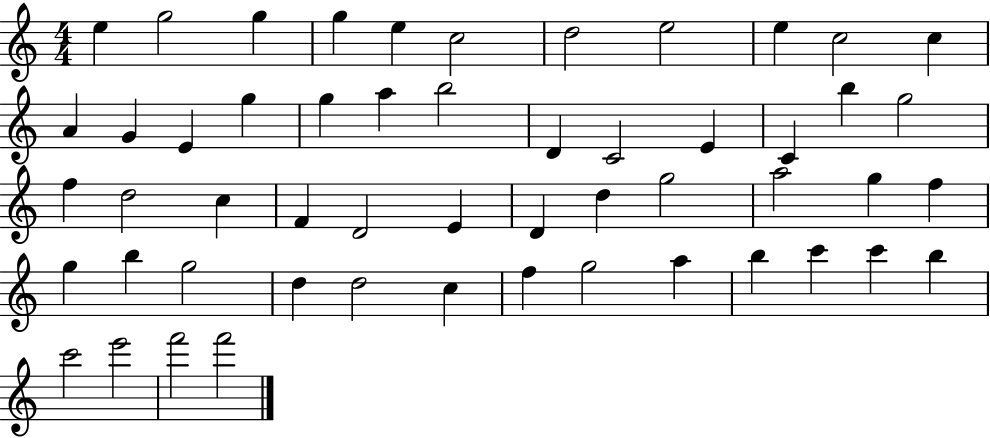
E5/q G5/h G5/q G5/q E5/q C5/h D5/h E5/h E5/q C5/h C5/q A4/q G4/q E4/q G5/q G5/q A5/q B5/h D4/q C4/h E4/q C4/q B5/q G5/h F5/q D5/h C5/q F4/q D4/h E4/q D4/q D5/q G5/h A5/h G5/q F5/q G5/q B5/q G5/h D5/q D5/h C5/q F5/q G5/h A5/q B5/q C6/q C6/q B5/q C6/h E6/h F6/h F6/h